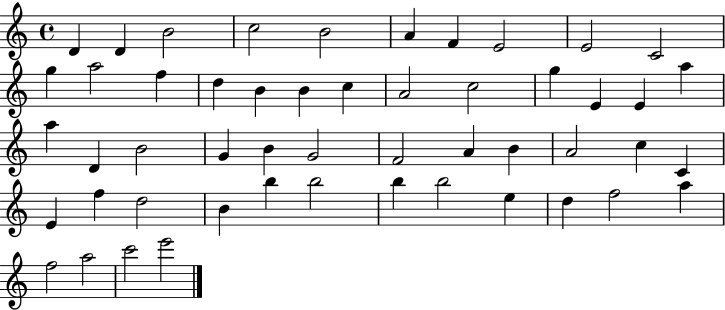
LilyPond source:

{
  \clef treble
  \time 4/4
  \defaultTimeSignature
  \key c \major
  d'4 d'4 b'2 | c''2 b'2 | a'4 f'4 e'2 | e'2 c'2 | \break g''4 a''2 f''4 | d''4 b'4 b'4 c''4 | a'2 c''2 | g''4 e'4 e'4 a''4 | \break a''4 d'4 b'2 | g'4 b'4 g'2 | f'2 a'4 b'4 | a'2 c''4 c'4 | \break e'4 f''4 d''2 | b'4 b''4 b''2 | b''4 b''2 e''4 | d''4 f''2 a''4 | \break f''2 a''2 | c'''2 e'''2 | \bar "|."
}